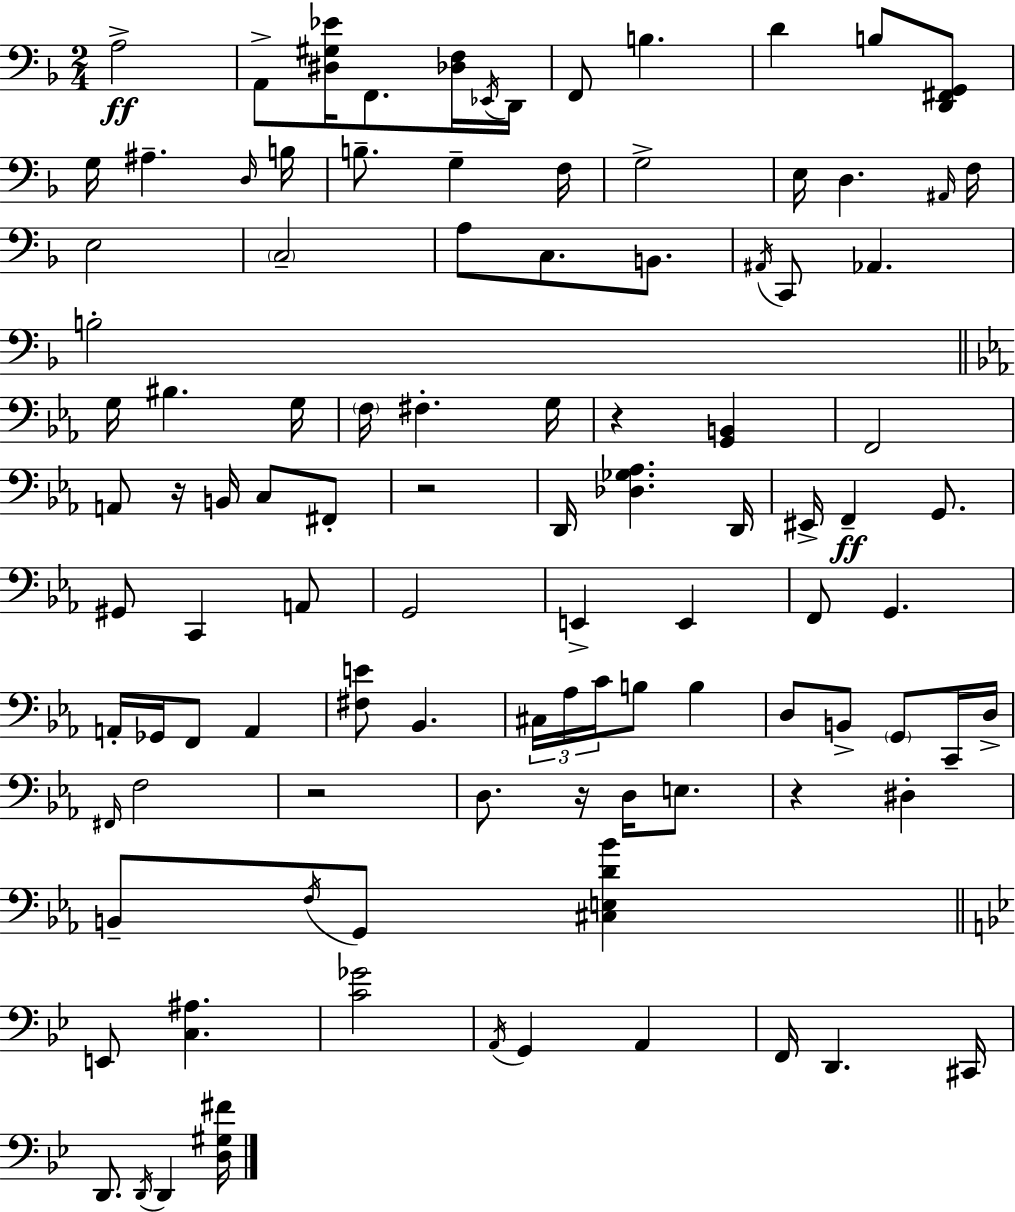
A3/h A2/e [D#3,G#3,Eb4]/s F2/e. [Db3,F3]/s {Eb2/s} D2/s F2/e B3/q. D4/q B3/e [D2,F#2,G2]/e G3/s A#3/q. {D3/s} B3/s B3/e. G3/q F3/s G3/h E3/s D3/q. {A#2/s} F3/s E3/h C3/h A3/e C3/e. B2/e. {A#2/s} C2/e Ab2/q. B3/h G3/s B#3/q. G3/s F3/s F#3/q. G3/s R/q [G2,B2]/q F2/h A2/e R/s B2/s C3/e F#2/e R/h D2/s [Db3,Gb3,Ab3]/q. D2/s E#2/s F2/q G2/e. G#2/e C2/q A2/e G2/h E2/q E2/q F2/e G2/q. A2/s Gb2/s F2/e A2/q [F#3,E4]/e Bb2/q. 3(C#3/s Ab3/s C4/s) B3/e B3/q D3/e B2/e G2/e C2/s D3/s {F#2/s} F3/h R/h D3/e. R/s D3/s E3/e. R/q D#3/q B2/e {F3/s} G2/e [C#3,E3,D4,Bb4]/q E2/e [C3,A#3]/q. [C4,Gb4]/h {A2/s} G2/q A2/q F2/s D2/q. C#2/s D2/e. {D2/s} D2/q [D3,G#3,F#4]/s